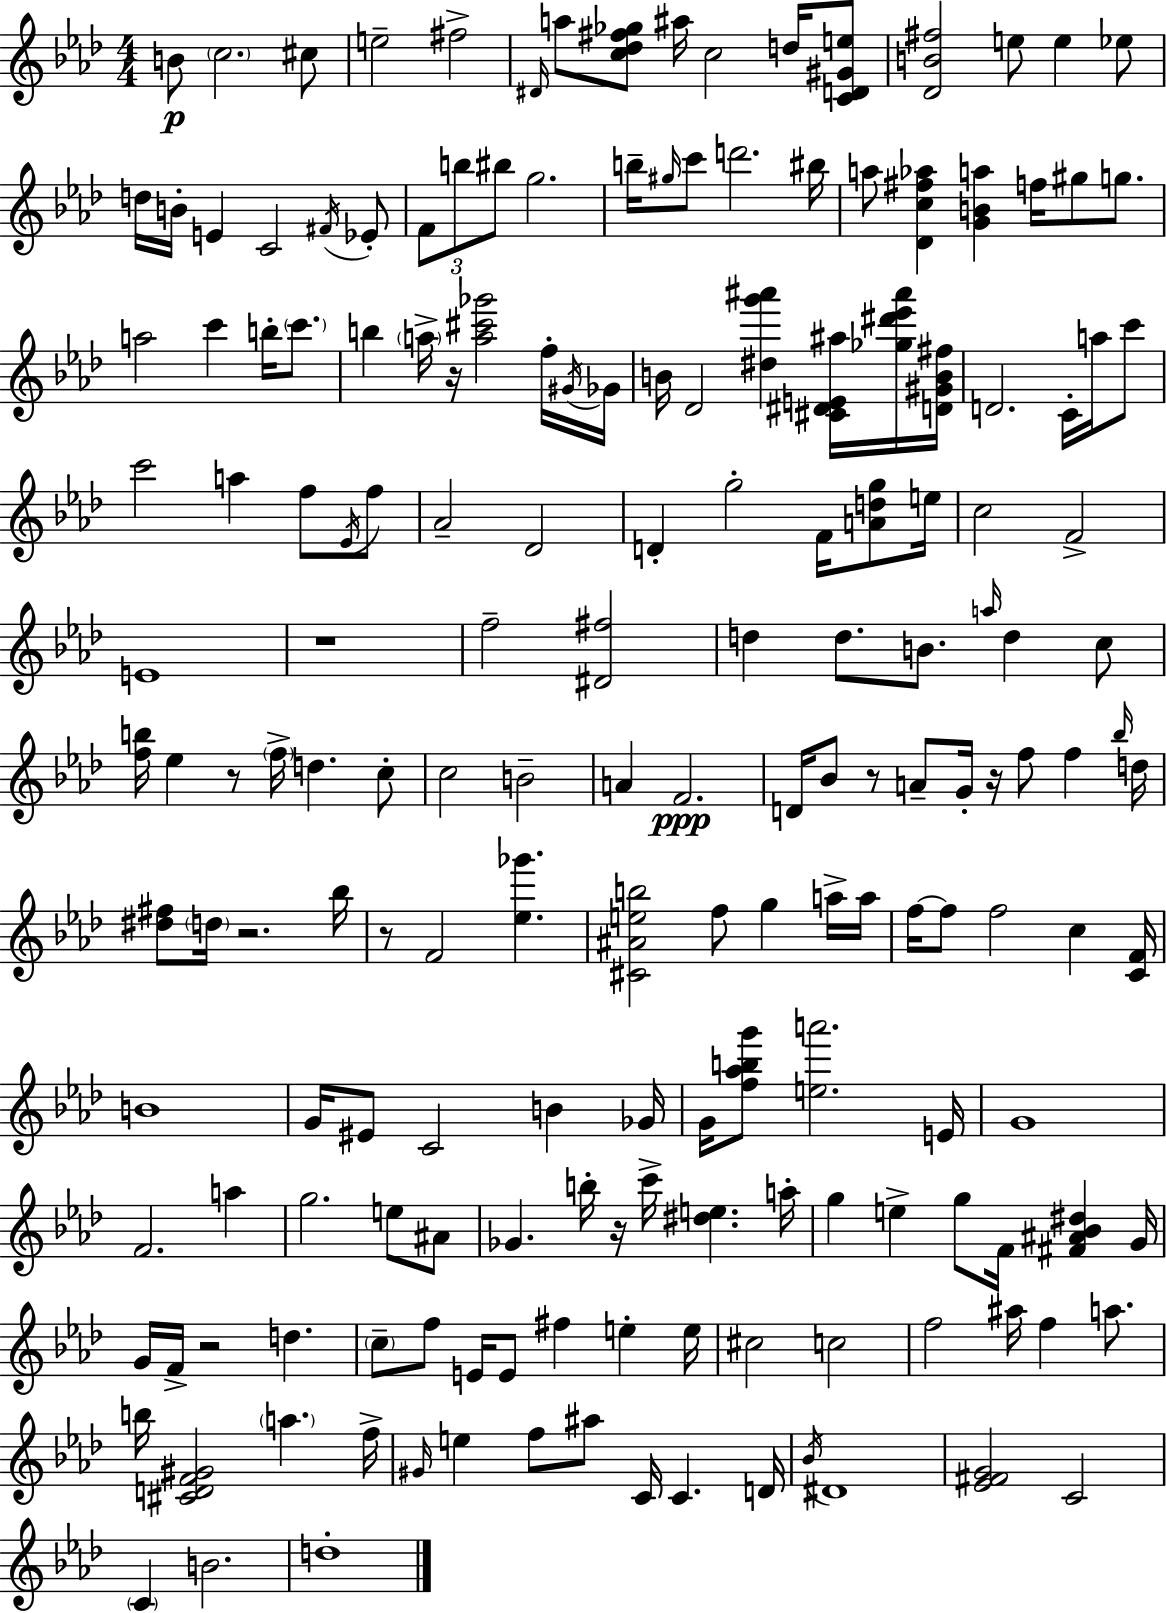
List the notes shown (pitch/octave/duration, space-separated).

B4/e C5/h. C#5/e E5/h F#5/h {D#4/s} A5/e [C5,Db5,F#5,Gb5]/e A#5/s C5/h D5/s [C4,D4,G#4,E5]/e [Db4,B4,F#5]/h E5/e E5/q Eb5/e D5/s B4/s E4/q C4/h {F#4/s} Eb4/e 3(F4/e B5/e B#5/e) G5/h. B5/s {G#5/s} C6/e D6/h. B#5/s A5/e [Db4,C5,F#5,Ab5]/q [G4,B4,A5]/q F5/s G#5/e G5/e. A5/h C6/q B5/s C6/e. B5/q A5/s R/s [A5,C#6,Gb6]/h F5/s {G#4/s} Gb4/s B4/s Db4/h [D#5,G6,A#6]/q [C#4,D#4,E4,A#5]/s [Gb5,D#6,Eb6,A#6]/s [D4,G#4,B4,F#5]/s D4/h. C4/s A5/s C6/e C6/h A5/q F5/e {Eb4/s} F5/e Ab4/h Db4/h D4/q G5/h F4/s [A4,D5,G5]/e E5/s C5/h F4/h E4/w R/w F5/h [D#4,F#5]/h D5/q D5/e. B4/e. {A5/s} D5/q C5/e [F5,B5]/s Eb5/q R/e F5/s D5/q. C5/e C5/h B4/h A4/q F4/h. D4/s Bb4/e R/e A4/e G4/s R/s F5/e F5/q {Bb5/s} D5/s [D#5,F#5]/e D5/s R/h. Bb5/s R/e F4/h [Eb5,Gb6]/q. [C#4,A#4,E5,B5]/h F5/e G5/q A5/s A5/s F5/s F5/e F5/h C5/q [C4,F4]/s B4/w G4/s E#4/e C4/h B4/q Gb4/s G4/s [F5,Ab5,B5,G6]/e [E5,A6]/h. E4/s G4/w F4/h. A5/q G5/h. E5/e A#4/e Gb4/q. B5/s R/s C6/s [D#5,E5]/q. A5/s G5/q E5/q G5/e F4/s [F#4,A#4,Bb4,D#5]/q G4/s G4/s F4/s R/h D5/q. C5/e F5/e E4/s E4/e F#5/q E5/q E5/s C#5/h C5/h F5/h A#5/s F5/q A5/e. B5/s [C#4,D4,F4,G#4]/h A5/q. F5/s {G#4/s} E5/q F5/e A#5/e C4/s C4/q. D4/s {Bb4/s} D#4/w [Eb4,F#4,G4]/h C4/h C4/q B4/h. D5/w